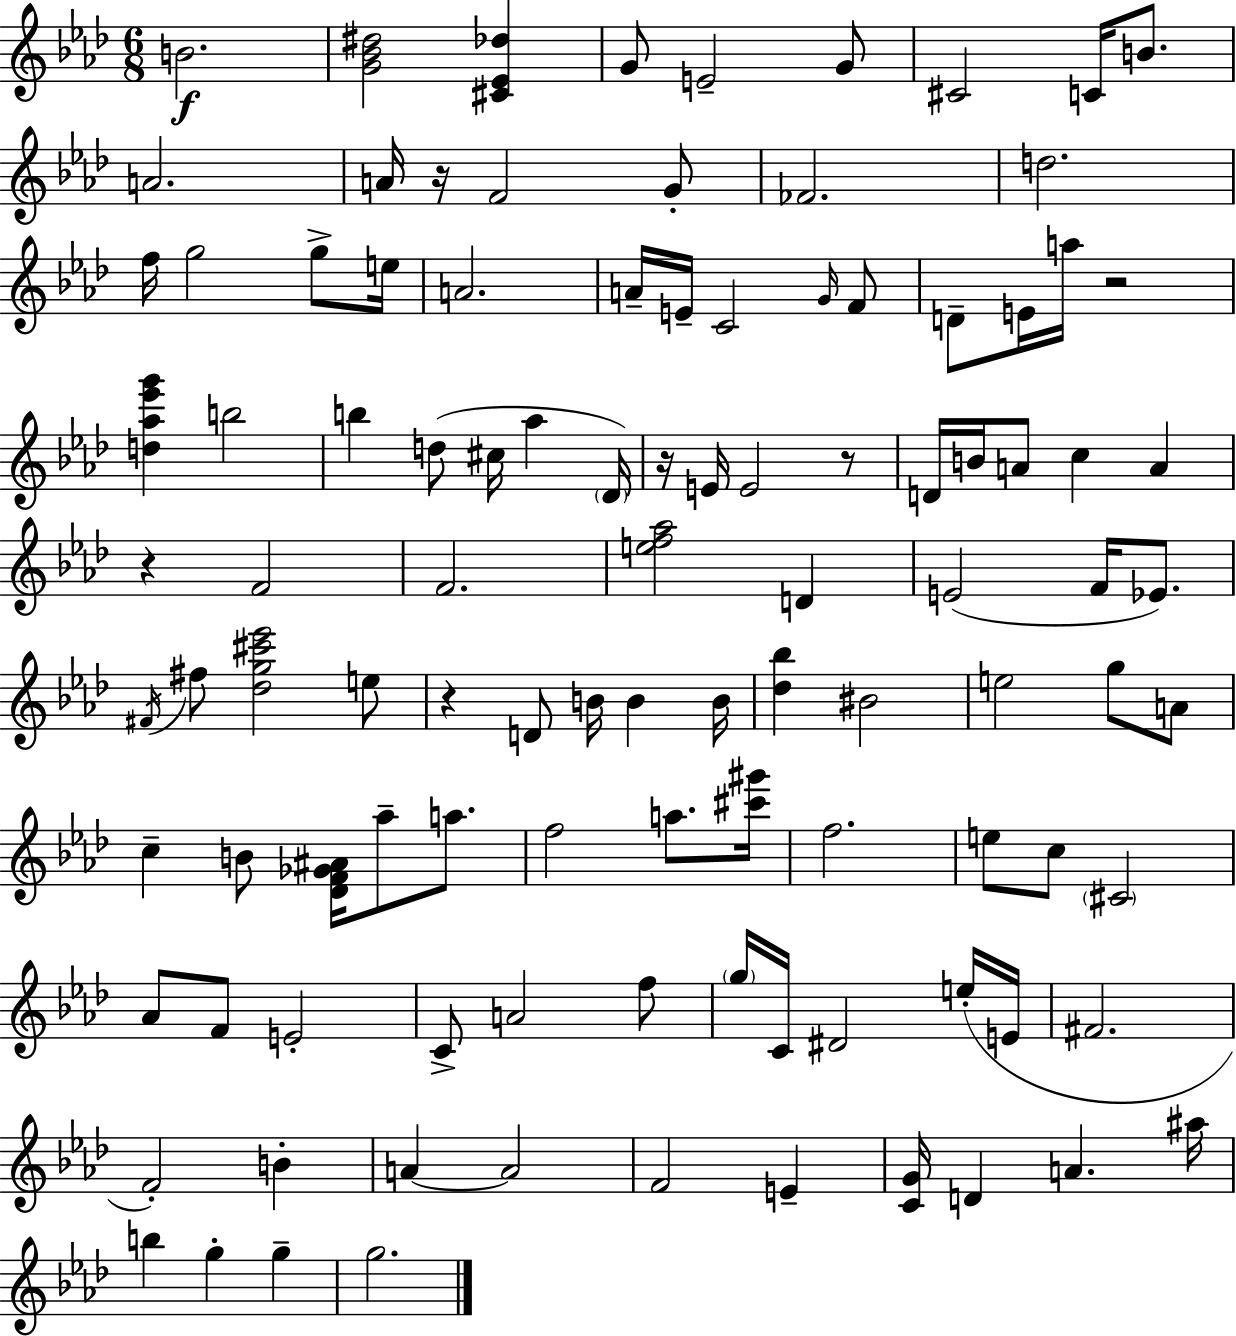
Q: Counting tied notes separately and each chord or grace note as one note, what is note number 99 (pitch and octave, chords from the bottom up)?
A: G5